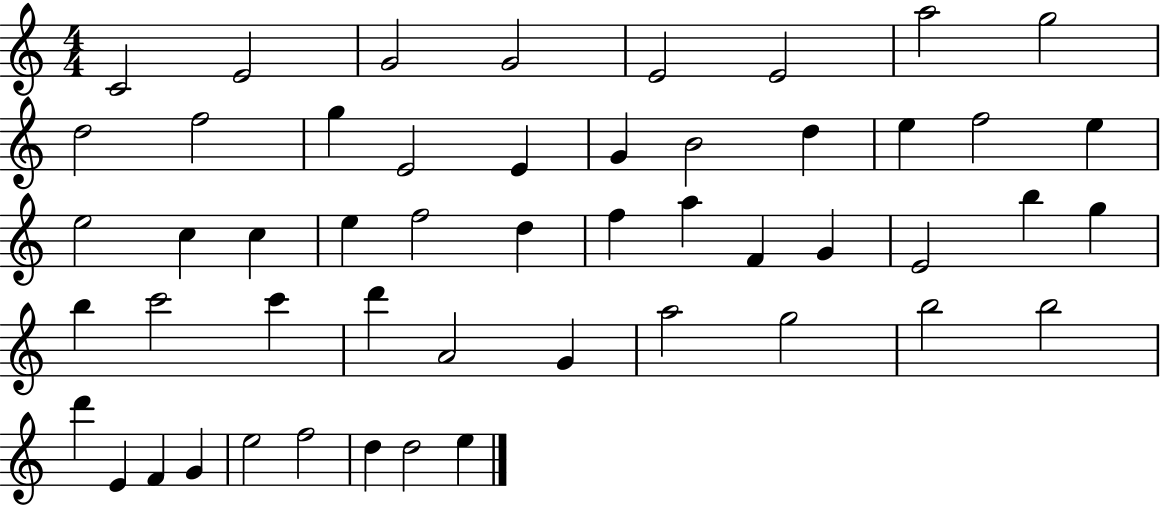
X:1
T:
M:4/4
L:1/8
K:C
C4 E4 | G4 G4 | E4 E4 | a4 g4 |
d4 f4 | g2 E4 E2 | G2 B4 d2 | e2 f4 e2 |
e4 c2 c2 | e2 f4 d2 | f2 a2 F2 G2 | E4 b2 g2 |
b2 c'4 c'2 | d'2 A4 G2 | a4 g4 | b4 b4 |
d'2 E2 F2 G2 | e4 f4 | d2 d4 e2 |]